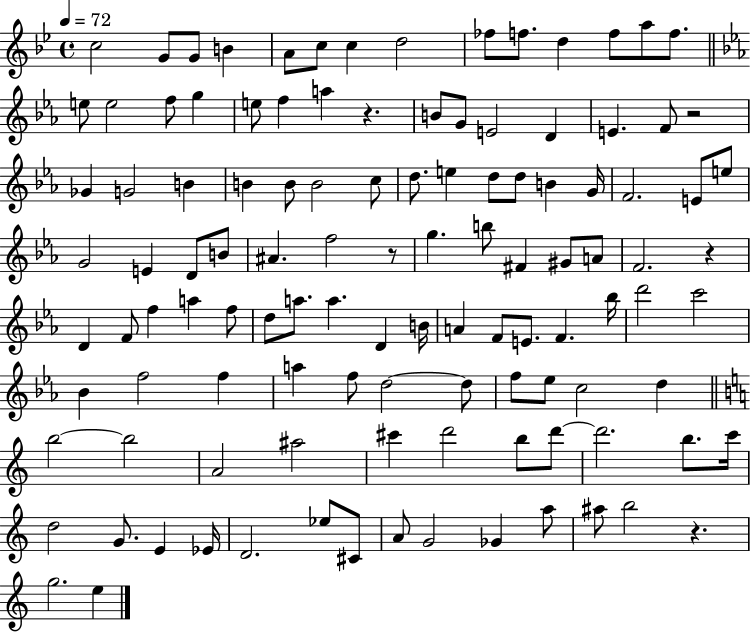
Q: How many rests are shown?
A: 5